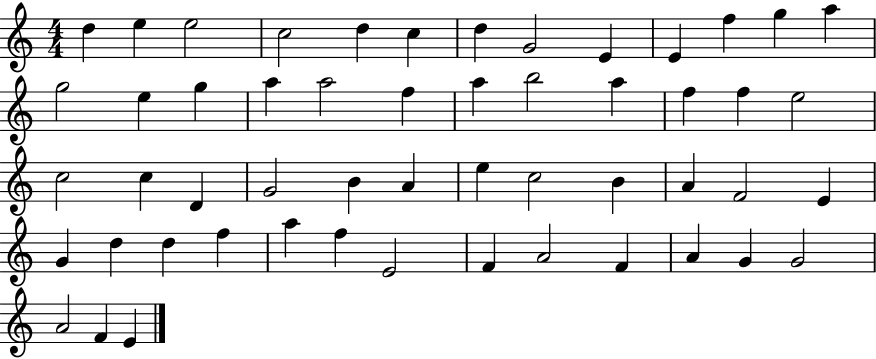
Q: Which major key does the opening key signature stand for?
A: C major